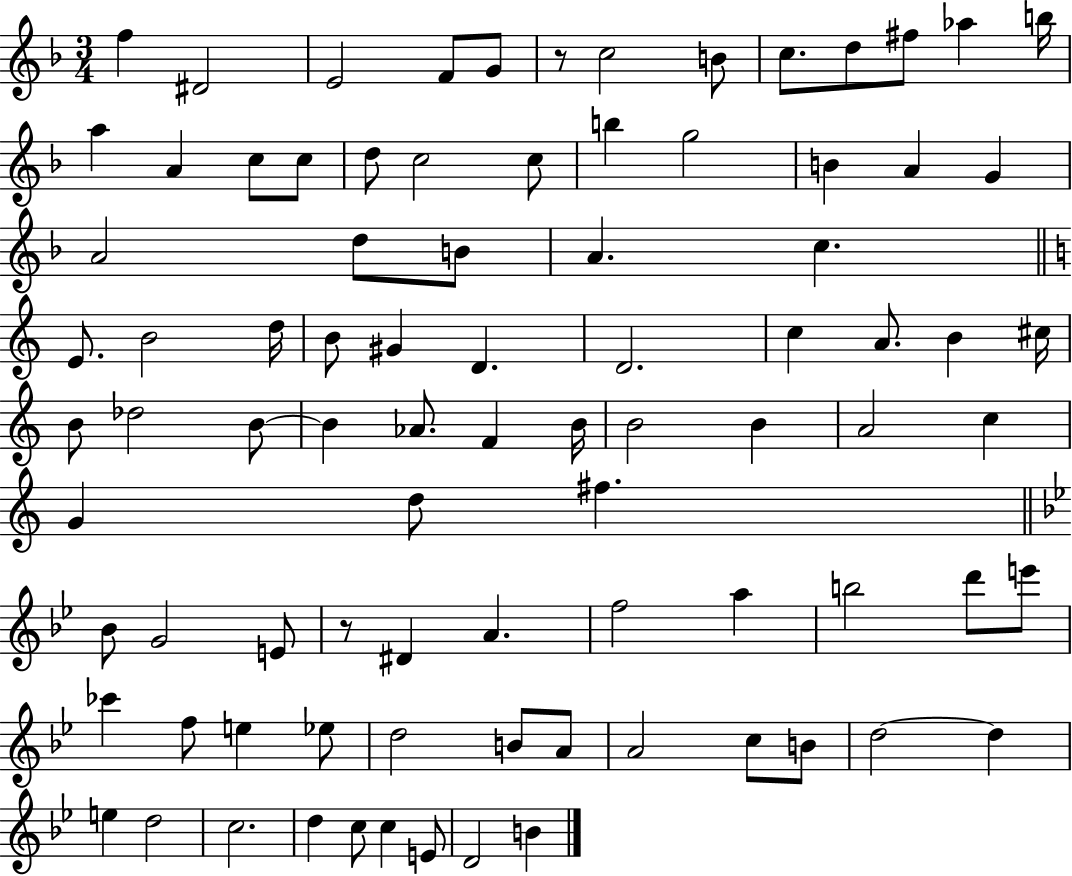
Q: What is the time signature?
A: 3/4